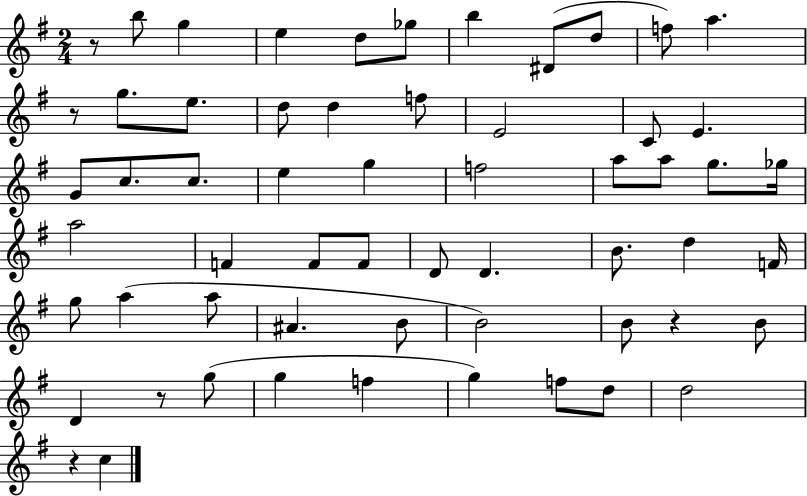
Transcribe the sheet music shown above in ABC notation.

X:1
T:
M:2/4
L:1/8
K:G
z b g2 | e2 d _g | b2 (^D =d | =f) a3 |
z g3/2 e3/2 | d d2 =f | E4 | C E3 |
G c3/2 c3/2 | e2 g2 | =f4 | a a g3/2 _g/2 |
a4 | =F2 =F =F | D D3 | B3/2 d2 =F/2 |
g (a2 a | ^A3 B | B4) | B z2 B |
D2 z (g | g2 =f2 | g2) =f d | d4 |
z2 c2 |]